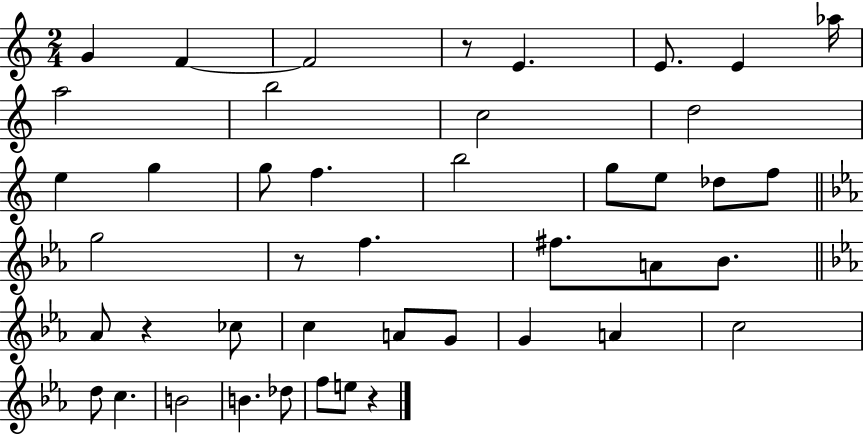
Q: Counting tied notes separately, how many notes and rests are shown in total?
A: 44